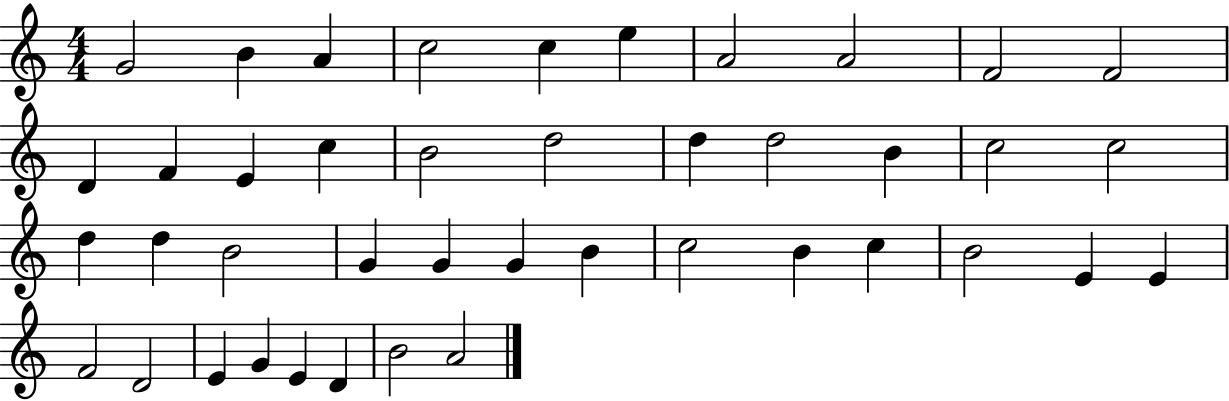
G4/h B4/q A4/q C5/h C5/q E5/q A4/h A4/h F4/h F4/h D4/q F4/q E4/q C5/q B4/h D5/h D5/q D5/h B4/q C5/h C5/h D5/q D5/q B4/h G4/q G4/q G4/q B4/q C5/h B4/q C5/q B4/h E4/q E4/q F4/h D4/h E4/q G4/q E4/q D4/q B4/h A4/h